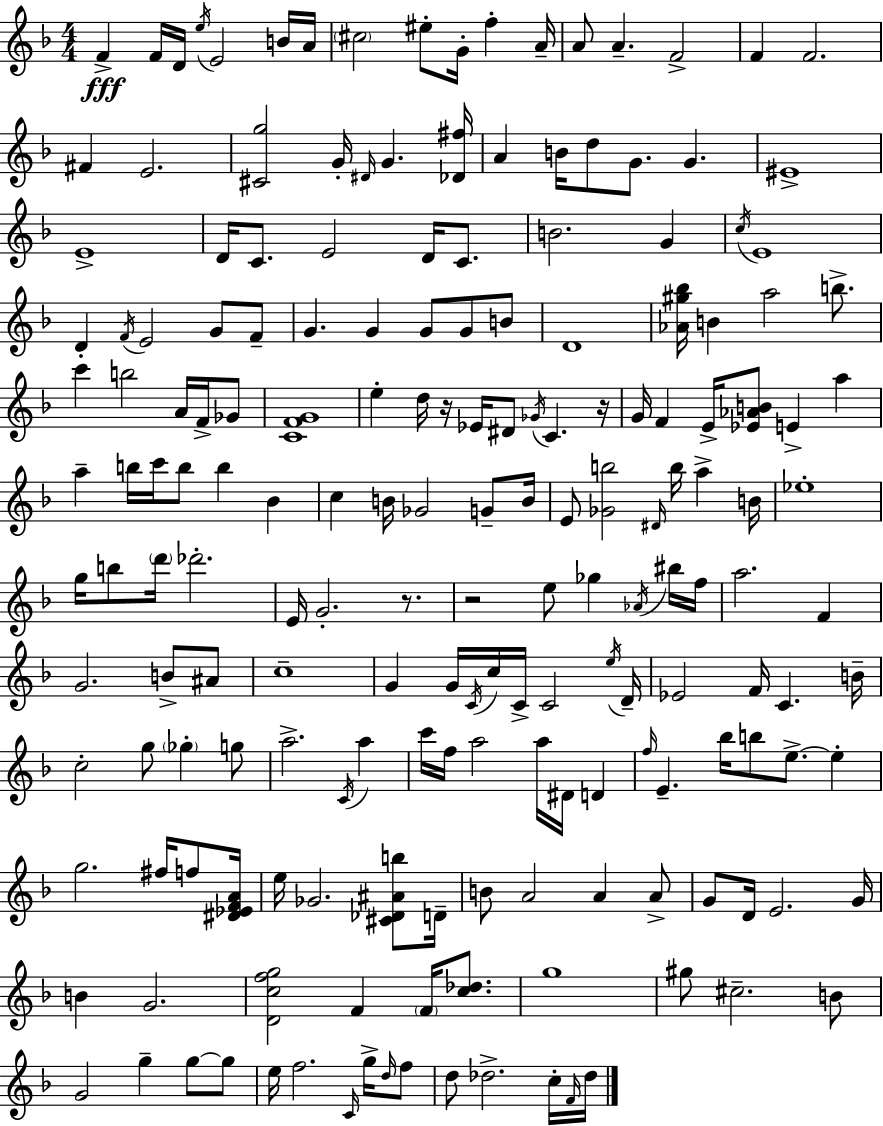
X:1
T:
M:4/4
L:1/8
K:F
!fff!!accent!F2 F/2 D/2 {/e/2} E4 =B/2 A/2 | ^c4 .^e .G/2 .f2 !tenuto!A/2 | A !tenuto!A3 !accent!F4 | F2 F6 |
^F2 E6 | [^Cg]4 .G/2 {^D/2} G3 [_D^f]/2 | A2 =B/2 d G3/2 G3 | !accent!^E8 |
!accent!E8 | D/2 C3/2 E4 D/2 C3/2 | =B6 G2 | {/c/2} E8 |
.D2 {/F/2} E4 G !tenuto!F | G3 G2 G G =B | D8 | [_A^gb]/2 =B2 =a4 !accent!=b3/2 |
c'2 =b4 A/2 !accent!F/2 _G | [CFG]8 | .e2 d/2 z/2 _E/2 ^D {/_G/2} C3 z/2 | G/2 F2 !accent!E/2 [_E_A=B] !accent!=E2 =a2 |
!tenuto!a2 =b/2 c'/2 =b =b2 _B2 | c2 =B/2 _G4 !tenuto!=G =B/2 | E [_G=b]4 {^D/2} =b/2 !accent!a2 =B/2 | ._e8 |
g/2 =b d'/2 ._d'6 | E/2 .G6 z3/2 | z4 e _g2 {/_A/2} ^b/2 f/2 | a6 F2 |
G6 !accent!=B ^A | !tenuto!c8 | G2 G/2 {/C/2} c/2 !accent!C/2 C4 {/e/2} !tenuto!D/2 | _E4 F/2 C3 !tenuto!=B/2 |
.c4 g ._g2 =g | !accent!a6 {/C/2} a2 | c'/2 f/2 a4 a/2 ^D/2 =D2 | {f/2} !tenuto!E3 b/2 =b !accent!e3/2- .e2 |
g6 ^f/2 =f [^D_E=FA]/2 | e/2 _G6 [^C_D^A=b] !tenuto!=D/2 | =B A4 A2 !accent!A | G D/2 E6 G/2 |
=B2 G6 | [Dcfg]4 F2 F/2 [c_d]3/2 | g8 | ^g !tenuto!^c6 =B |
G4 !tenuto!g2 g- g | e/2 f6 {C/2} !accent!g/2 {d/2} f | d !accent!_d6 .c/2 {F/2} _d/2 |]